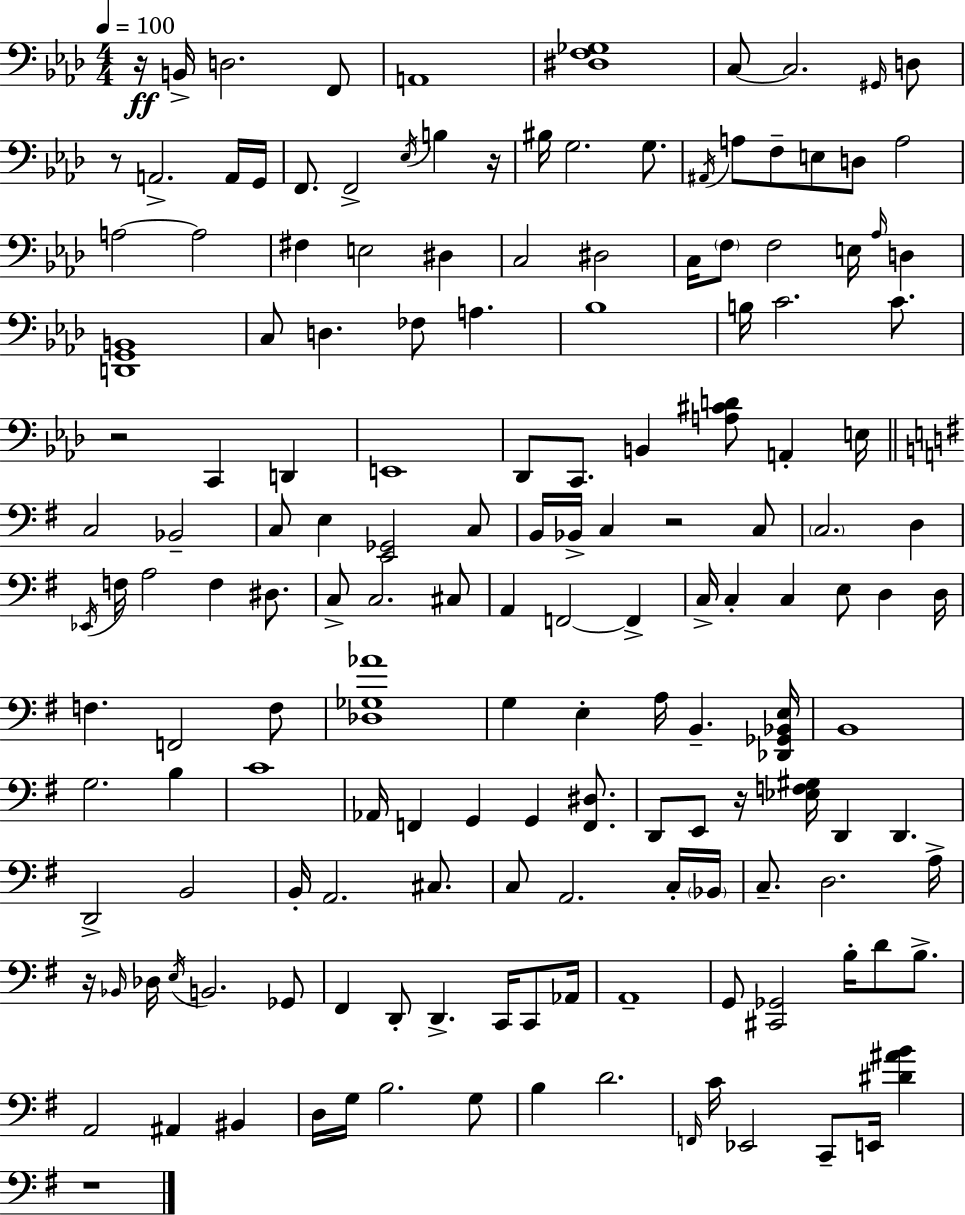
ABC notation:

X:1
T:
M:4/4
L:1/8
Q:1/4=100
K:Ab clef=bass
!ff!z/2 !accent!=B,,/2 =D,6 F,, | =A,,8 | [^D,F,_G,]8 | C,- C,6 {^G,,/2} =D, |
z !accent!=A,,6 =A,,/2 G,,/2 | F,,3/2 !accent!F,,4 {/E,/2} =B,2 z/2 | ^B,/2 G,6 G,3/2 | {/^A,,/2} =A, !tenuto!F, =E, =D, =A,4 |
=A,4- =A,4 | ^F,2 =E,4 ^D,2 | C,4 ^D,4 | C,/2 F, F,4 =E,/2 {A,/2} =D,2 |
[=D,,G,,=B,,]8 | C, =D,3 _F, =A,3 | B,8 | =B,/2 C6 C3/2 |
z4 C,,2 =D,,2 | =E,,8 | D,, C,,3/2 =B,,2 [=A,^C=D] .=A,,2 =E,/2 ||
K:Em clef=bass
C,4 !tenuto!_B,,4 | C, E,2 [E,,_G,,]4 C, | B,,/2 !accent!_B,,/2 C,2 z4 C, | C,6 D,2 |
{/_E,,/2} =F,/2 A,4 =F,2 ^D,3/2 | !accent!C, C,6 ^C, | A,,2 =F,,4- !accent!=F,,2 | !accent!C,/2 .C,2 C,2 E, D,2 D,/2 |
=F,3 =F,,4 =F, | [_D,_G,_A]8 | G,2 .E,2 A,/2 !tenuto!B,,3 [_D,,_G,,_B,,E,]/2 | B,,8 |
G,6 B,2 | C8 | _A,,/2 =F,,2 G,,2 G,,2 [=F,,^D,]3/2 | D,, E,, z/2 [_E,=F,^G,]/2 D,,2 D,,3 |
!accent!D,,4 B,,4 | .B,,/2 A,,6 ^C,3/2 | C, A,,6 .C,/2 _B,,/2 | !tenuto!C,3/2 D,6 !accent!A,/2 |
z/2 {_B,,/2} _D,/2 {/E,/2} =B,,6 _G,, | F,,2 .D,, !accent!D,,3 C,,/2 C,, _A,,/2 | !tenuto!A,,8 | G,, [^C,,_G,,]4 .B,/2 D !accent!B,3/2 |
A,,4 ^A,,2 ^B,,2 | D,/2 G,/2 B,6 G, | B,2 D6 | {=F,,/2} C/2 _E,,4 !tenuto!C,, =E,,/2 [^D^AB]2 |
z8 |]